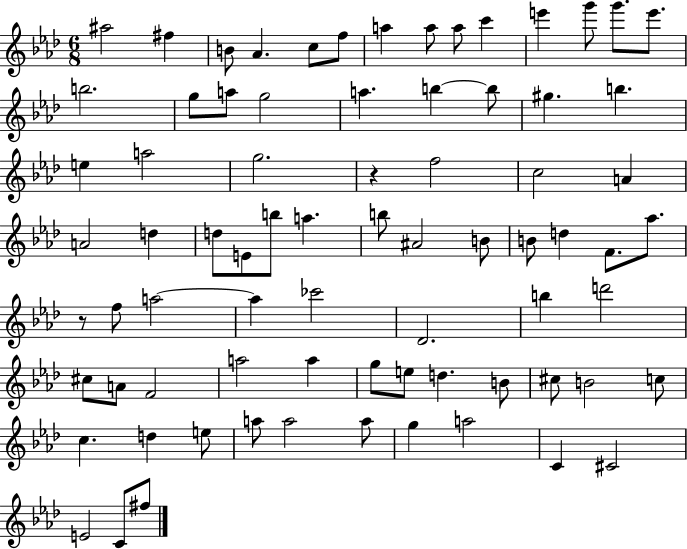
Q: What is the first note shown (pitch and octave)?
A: A#5